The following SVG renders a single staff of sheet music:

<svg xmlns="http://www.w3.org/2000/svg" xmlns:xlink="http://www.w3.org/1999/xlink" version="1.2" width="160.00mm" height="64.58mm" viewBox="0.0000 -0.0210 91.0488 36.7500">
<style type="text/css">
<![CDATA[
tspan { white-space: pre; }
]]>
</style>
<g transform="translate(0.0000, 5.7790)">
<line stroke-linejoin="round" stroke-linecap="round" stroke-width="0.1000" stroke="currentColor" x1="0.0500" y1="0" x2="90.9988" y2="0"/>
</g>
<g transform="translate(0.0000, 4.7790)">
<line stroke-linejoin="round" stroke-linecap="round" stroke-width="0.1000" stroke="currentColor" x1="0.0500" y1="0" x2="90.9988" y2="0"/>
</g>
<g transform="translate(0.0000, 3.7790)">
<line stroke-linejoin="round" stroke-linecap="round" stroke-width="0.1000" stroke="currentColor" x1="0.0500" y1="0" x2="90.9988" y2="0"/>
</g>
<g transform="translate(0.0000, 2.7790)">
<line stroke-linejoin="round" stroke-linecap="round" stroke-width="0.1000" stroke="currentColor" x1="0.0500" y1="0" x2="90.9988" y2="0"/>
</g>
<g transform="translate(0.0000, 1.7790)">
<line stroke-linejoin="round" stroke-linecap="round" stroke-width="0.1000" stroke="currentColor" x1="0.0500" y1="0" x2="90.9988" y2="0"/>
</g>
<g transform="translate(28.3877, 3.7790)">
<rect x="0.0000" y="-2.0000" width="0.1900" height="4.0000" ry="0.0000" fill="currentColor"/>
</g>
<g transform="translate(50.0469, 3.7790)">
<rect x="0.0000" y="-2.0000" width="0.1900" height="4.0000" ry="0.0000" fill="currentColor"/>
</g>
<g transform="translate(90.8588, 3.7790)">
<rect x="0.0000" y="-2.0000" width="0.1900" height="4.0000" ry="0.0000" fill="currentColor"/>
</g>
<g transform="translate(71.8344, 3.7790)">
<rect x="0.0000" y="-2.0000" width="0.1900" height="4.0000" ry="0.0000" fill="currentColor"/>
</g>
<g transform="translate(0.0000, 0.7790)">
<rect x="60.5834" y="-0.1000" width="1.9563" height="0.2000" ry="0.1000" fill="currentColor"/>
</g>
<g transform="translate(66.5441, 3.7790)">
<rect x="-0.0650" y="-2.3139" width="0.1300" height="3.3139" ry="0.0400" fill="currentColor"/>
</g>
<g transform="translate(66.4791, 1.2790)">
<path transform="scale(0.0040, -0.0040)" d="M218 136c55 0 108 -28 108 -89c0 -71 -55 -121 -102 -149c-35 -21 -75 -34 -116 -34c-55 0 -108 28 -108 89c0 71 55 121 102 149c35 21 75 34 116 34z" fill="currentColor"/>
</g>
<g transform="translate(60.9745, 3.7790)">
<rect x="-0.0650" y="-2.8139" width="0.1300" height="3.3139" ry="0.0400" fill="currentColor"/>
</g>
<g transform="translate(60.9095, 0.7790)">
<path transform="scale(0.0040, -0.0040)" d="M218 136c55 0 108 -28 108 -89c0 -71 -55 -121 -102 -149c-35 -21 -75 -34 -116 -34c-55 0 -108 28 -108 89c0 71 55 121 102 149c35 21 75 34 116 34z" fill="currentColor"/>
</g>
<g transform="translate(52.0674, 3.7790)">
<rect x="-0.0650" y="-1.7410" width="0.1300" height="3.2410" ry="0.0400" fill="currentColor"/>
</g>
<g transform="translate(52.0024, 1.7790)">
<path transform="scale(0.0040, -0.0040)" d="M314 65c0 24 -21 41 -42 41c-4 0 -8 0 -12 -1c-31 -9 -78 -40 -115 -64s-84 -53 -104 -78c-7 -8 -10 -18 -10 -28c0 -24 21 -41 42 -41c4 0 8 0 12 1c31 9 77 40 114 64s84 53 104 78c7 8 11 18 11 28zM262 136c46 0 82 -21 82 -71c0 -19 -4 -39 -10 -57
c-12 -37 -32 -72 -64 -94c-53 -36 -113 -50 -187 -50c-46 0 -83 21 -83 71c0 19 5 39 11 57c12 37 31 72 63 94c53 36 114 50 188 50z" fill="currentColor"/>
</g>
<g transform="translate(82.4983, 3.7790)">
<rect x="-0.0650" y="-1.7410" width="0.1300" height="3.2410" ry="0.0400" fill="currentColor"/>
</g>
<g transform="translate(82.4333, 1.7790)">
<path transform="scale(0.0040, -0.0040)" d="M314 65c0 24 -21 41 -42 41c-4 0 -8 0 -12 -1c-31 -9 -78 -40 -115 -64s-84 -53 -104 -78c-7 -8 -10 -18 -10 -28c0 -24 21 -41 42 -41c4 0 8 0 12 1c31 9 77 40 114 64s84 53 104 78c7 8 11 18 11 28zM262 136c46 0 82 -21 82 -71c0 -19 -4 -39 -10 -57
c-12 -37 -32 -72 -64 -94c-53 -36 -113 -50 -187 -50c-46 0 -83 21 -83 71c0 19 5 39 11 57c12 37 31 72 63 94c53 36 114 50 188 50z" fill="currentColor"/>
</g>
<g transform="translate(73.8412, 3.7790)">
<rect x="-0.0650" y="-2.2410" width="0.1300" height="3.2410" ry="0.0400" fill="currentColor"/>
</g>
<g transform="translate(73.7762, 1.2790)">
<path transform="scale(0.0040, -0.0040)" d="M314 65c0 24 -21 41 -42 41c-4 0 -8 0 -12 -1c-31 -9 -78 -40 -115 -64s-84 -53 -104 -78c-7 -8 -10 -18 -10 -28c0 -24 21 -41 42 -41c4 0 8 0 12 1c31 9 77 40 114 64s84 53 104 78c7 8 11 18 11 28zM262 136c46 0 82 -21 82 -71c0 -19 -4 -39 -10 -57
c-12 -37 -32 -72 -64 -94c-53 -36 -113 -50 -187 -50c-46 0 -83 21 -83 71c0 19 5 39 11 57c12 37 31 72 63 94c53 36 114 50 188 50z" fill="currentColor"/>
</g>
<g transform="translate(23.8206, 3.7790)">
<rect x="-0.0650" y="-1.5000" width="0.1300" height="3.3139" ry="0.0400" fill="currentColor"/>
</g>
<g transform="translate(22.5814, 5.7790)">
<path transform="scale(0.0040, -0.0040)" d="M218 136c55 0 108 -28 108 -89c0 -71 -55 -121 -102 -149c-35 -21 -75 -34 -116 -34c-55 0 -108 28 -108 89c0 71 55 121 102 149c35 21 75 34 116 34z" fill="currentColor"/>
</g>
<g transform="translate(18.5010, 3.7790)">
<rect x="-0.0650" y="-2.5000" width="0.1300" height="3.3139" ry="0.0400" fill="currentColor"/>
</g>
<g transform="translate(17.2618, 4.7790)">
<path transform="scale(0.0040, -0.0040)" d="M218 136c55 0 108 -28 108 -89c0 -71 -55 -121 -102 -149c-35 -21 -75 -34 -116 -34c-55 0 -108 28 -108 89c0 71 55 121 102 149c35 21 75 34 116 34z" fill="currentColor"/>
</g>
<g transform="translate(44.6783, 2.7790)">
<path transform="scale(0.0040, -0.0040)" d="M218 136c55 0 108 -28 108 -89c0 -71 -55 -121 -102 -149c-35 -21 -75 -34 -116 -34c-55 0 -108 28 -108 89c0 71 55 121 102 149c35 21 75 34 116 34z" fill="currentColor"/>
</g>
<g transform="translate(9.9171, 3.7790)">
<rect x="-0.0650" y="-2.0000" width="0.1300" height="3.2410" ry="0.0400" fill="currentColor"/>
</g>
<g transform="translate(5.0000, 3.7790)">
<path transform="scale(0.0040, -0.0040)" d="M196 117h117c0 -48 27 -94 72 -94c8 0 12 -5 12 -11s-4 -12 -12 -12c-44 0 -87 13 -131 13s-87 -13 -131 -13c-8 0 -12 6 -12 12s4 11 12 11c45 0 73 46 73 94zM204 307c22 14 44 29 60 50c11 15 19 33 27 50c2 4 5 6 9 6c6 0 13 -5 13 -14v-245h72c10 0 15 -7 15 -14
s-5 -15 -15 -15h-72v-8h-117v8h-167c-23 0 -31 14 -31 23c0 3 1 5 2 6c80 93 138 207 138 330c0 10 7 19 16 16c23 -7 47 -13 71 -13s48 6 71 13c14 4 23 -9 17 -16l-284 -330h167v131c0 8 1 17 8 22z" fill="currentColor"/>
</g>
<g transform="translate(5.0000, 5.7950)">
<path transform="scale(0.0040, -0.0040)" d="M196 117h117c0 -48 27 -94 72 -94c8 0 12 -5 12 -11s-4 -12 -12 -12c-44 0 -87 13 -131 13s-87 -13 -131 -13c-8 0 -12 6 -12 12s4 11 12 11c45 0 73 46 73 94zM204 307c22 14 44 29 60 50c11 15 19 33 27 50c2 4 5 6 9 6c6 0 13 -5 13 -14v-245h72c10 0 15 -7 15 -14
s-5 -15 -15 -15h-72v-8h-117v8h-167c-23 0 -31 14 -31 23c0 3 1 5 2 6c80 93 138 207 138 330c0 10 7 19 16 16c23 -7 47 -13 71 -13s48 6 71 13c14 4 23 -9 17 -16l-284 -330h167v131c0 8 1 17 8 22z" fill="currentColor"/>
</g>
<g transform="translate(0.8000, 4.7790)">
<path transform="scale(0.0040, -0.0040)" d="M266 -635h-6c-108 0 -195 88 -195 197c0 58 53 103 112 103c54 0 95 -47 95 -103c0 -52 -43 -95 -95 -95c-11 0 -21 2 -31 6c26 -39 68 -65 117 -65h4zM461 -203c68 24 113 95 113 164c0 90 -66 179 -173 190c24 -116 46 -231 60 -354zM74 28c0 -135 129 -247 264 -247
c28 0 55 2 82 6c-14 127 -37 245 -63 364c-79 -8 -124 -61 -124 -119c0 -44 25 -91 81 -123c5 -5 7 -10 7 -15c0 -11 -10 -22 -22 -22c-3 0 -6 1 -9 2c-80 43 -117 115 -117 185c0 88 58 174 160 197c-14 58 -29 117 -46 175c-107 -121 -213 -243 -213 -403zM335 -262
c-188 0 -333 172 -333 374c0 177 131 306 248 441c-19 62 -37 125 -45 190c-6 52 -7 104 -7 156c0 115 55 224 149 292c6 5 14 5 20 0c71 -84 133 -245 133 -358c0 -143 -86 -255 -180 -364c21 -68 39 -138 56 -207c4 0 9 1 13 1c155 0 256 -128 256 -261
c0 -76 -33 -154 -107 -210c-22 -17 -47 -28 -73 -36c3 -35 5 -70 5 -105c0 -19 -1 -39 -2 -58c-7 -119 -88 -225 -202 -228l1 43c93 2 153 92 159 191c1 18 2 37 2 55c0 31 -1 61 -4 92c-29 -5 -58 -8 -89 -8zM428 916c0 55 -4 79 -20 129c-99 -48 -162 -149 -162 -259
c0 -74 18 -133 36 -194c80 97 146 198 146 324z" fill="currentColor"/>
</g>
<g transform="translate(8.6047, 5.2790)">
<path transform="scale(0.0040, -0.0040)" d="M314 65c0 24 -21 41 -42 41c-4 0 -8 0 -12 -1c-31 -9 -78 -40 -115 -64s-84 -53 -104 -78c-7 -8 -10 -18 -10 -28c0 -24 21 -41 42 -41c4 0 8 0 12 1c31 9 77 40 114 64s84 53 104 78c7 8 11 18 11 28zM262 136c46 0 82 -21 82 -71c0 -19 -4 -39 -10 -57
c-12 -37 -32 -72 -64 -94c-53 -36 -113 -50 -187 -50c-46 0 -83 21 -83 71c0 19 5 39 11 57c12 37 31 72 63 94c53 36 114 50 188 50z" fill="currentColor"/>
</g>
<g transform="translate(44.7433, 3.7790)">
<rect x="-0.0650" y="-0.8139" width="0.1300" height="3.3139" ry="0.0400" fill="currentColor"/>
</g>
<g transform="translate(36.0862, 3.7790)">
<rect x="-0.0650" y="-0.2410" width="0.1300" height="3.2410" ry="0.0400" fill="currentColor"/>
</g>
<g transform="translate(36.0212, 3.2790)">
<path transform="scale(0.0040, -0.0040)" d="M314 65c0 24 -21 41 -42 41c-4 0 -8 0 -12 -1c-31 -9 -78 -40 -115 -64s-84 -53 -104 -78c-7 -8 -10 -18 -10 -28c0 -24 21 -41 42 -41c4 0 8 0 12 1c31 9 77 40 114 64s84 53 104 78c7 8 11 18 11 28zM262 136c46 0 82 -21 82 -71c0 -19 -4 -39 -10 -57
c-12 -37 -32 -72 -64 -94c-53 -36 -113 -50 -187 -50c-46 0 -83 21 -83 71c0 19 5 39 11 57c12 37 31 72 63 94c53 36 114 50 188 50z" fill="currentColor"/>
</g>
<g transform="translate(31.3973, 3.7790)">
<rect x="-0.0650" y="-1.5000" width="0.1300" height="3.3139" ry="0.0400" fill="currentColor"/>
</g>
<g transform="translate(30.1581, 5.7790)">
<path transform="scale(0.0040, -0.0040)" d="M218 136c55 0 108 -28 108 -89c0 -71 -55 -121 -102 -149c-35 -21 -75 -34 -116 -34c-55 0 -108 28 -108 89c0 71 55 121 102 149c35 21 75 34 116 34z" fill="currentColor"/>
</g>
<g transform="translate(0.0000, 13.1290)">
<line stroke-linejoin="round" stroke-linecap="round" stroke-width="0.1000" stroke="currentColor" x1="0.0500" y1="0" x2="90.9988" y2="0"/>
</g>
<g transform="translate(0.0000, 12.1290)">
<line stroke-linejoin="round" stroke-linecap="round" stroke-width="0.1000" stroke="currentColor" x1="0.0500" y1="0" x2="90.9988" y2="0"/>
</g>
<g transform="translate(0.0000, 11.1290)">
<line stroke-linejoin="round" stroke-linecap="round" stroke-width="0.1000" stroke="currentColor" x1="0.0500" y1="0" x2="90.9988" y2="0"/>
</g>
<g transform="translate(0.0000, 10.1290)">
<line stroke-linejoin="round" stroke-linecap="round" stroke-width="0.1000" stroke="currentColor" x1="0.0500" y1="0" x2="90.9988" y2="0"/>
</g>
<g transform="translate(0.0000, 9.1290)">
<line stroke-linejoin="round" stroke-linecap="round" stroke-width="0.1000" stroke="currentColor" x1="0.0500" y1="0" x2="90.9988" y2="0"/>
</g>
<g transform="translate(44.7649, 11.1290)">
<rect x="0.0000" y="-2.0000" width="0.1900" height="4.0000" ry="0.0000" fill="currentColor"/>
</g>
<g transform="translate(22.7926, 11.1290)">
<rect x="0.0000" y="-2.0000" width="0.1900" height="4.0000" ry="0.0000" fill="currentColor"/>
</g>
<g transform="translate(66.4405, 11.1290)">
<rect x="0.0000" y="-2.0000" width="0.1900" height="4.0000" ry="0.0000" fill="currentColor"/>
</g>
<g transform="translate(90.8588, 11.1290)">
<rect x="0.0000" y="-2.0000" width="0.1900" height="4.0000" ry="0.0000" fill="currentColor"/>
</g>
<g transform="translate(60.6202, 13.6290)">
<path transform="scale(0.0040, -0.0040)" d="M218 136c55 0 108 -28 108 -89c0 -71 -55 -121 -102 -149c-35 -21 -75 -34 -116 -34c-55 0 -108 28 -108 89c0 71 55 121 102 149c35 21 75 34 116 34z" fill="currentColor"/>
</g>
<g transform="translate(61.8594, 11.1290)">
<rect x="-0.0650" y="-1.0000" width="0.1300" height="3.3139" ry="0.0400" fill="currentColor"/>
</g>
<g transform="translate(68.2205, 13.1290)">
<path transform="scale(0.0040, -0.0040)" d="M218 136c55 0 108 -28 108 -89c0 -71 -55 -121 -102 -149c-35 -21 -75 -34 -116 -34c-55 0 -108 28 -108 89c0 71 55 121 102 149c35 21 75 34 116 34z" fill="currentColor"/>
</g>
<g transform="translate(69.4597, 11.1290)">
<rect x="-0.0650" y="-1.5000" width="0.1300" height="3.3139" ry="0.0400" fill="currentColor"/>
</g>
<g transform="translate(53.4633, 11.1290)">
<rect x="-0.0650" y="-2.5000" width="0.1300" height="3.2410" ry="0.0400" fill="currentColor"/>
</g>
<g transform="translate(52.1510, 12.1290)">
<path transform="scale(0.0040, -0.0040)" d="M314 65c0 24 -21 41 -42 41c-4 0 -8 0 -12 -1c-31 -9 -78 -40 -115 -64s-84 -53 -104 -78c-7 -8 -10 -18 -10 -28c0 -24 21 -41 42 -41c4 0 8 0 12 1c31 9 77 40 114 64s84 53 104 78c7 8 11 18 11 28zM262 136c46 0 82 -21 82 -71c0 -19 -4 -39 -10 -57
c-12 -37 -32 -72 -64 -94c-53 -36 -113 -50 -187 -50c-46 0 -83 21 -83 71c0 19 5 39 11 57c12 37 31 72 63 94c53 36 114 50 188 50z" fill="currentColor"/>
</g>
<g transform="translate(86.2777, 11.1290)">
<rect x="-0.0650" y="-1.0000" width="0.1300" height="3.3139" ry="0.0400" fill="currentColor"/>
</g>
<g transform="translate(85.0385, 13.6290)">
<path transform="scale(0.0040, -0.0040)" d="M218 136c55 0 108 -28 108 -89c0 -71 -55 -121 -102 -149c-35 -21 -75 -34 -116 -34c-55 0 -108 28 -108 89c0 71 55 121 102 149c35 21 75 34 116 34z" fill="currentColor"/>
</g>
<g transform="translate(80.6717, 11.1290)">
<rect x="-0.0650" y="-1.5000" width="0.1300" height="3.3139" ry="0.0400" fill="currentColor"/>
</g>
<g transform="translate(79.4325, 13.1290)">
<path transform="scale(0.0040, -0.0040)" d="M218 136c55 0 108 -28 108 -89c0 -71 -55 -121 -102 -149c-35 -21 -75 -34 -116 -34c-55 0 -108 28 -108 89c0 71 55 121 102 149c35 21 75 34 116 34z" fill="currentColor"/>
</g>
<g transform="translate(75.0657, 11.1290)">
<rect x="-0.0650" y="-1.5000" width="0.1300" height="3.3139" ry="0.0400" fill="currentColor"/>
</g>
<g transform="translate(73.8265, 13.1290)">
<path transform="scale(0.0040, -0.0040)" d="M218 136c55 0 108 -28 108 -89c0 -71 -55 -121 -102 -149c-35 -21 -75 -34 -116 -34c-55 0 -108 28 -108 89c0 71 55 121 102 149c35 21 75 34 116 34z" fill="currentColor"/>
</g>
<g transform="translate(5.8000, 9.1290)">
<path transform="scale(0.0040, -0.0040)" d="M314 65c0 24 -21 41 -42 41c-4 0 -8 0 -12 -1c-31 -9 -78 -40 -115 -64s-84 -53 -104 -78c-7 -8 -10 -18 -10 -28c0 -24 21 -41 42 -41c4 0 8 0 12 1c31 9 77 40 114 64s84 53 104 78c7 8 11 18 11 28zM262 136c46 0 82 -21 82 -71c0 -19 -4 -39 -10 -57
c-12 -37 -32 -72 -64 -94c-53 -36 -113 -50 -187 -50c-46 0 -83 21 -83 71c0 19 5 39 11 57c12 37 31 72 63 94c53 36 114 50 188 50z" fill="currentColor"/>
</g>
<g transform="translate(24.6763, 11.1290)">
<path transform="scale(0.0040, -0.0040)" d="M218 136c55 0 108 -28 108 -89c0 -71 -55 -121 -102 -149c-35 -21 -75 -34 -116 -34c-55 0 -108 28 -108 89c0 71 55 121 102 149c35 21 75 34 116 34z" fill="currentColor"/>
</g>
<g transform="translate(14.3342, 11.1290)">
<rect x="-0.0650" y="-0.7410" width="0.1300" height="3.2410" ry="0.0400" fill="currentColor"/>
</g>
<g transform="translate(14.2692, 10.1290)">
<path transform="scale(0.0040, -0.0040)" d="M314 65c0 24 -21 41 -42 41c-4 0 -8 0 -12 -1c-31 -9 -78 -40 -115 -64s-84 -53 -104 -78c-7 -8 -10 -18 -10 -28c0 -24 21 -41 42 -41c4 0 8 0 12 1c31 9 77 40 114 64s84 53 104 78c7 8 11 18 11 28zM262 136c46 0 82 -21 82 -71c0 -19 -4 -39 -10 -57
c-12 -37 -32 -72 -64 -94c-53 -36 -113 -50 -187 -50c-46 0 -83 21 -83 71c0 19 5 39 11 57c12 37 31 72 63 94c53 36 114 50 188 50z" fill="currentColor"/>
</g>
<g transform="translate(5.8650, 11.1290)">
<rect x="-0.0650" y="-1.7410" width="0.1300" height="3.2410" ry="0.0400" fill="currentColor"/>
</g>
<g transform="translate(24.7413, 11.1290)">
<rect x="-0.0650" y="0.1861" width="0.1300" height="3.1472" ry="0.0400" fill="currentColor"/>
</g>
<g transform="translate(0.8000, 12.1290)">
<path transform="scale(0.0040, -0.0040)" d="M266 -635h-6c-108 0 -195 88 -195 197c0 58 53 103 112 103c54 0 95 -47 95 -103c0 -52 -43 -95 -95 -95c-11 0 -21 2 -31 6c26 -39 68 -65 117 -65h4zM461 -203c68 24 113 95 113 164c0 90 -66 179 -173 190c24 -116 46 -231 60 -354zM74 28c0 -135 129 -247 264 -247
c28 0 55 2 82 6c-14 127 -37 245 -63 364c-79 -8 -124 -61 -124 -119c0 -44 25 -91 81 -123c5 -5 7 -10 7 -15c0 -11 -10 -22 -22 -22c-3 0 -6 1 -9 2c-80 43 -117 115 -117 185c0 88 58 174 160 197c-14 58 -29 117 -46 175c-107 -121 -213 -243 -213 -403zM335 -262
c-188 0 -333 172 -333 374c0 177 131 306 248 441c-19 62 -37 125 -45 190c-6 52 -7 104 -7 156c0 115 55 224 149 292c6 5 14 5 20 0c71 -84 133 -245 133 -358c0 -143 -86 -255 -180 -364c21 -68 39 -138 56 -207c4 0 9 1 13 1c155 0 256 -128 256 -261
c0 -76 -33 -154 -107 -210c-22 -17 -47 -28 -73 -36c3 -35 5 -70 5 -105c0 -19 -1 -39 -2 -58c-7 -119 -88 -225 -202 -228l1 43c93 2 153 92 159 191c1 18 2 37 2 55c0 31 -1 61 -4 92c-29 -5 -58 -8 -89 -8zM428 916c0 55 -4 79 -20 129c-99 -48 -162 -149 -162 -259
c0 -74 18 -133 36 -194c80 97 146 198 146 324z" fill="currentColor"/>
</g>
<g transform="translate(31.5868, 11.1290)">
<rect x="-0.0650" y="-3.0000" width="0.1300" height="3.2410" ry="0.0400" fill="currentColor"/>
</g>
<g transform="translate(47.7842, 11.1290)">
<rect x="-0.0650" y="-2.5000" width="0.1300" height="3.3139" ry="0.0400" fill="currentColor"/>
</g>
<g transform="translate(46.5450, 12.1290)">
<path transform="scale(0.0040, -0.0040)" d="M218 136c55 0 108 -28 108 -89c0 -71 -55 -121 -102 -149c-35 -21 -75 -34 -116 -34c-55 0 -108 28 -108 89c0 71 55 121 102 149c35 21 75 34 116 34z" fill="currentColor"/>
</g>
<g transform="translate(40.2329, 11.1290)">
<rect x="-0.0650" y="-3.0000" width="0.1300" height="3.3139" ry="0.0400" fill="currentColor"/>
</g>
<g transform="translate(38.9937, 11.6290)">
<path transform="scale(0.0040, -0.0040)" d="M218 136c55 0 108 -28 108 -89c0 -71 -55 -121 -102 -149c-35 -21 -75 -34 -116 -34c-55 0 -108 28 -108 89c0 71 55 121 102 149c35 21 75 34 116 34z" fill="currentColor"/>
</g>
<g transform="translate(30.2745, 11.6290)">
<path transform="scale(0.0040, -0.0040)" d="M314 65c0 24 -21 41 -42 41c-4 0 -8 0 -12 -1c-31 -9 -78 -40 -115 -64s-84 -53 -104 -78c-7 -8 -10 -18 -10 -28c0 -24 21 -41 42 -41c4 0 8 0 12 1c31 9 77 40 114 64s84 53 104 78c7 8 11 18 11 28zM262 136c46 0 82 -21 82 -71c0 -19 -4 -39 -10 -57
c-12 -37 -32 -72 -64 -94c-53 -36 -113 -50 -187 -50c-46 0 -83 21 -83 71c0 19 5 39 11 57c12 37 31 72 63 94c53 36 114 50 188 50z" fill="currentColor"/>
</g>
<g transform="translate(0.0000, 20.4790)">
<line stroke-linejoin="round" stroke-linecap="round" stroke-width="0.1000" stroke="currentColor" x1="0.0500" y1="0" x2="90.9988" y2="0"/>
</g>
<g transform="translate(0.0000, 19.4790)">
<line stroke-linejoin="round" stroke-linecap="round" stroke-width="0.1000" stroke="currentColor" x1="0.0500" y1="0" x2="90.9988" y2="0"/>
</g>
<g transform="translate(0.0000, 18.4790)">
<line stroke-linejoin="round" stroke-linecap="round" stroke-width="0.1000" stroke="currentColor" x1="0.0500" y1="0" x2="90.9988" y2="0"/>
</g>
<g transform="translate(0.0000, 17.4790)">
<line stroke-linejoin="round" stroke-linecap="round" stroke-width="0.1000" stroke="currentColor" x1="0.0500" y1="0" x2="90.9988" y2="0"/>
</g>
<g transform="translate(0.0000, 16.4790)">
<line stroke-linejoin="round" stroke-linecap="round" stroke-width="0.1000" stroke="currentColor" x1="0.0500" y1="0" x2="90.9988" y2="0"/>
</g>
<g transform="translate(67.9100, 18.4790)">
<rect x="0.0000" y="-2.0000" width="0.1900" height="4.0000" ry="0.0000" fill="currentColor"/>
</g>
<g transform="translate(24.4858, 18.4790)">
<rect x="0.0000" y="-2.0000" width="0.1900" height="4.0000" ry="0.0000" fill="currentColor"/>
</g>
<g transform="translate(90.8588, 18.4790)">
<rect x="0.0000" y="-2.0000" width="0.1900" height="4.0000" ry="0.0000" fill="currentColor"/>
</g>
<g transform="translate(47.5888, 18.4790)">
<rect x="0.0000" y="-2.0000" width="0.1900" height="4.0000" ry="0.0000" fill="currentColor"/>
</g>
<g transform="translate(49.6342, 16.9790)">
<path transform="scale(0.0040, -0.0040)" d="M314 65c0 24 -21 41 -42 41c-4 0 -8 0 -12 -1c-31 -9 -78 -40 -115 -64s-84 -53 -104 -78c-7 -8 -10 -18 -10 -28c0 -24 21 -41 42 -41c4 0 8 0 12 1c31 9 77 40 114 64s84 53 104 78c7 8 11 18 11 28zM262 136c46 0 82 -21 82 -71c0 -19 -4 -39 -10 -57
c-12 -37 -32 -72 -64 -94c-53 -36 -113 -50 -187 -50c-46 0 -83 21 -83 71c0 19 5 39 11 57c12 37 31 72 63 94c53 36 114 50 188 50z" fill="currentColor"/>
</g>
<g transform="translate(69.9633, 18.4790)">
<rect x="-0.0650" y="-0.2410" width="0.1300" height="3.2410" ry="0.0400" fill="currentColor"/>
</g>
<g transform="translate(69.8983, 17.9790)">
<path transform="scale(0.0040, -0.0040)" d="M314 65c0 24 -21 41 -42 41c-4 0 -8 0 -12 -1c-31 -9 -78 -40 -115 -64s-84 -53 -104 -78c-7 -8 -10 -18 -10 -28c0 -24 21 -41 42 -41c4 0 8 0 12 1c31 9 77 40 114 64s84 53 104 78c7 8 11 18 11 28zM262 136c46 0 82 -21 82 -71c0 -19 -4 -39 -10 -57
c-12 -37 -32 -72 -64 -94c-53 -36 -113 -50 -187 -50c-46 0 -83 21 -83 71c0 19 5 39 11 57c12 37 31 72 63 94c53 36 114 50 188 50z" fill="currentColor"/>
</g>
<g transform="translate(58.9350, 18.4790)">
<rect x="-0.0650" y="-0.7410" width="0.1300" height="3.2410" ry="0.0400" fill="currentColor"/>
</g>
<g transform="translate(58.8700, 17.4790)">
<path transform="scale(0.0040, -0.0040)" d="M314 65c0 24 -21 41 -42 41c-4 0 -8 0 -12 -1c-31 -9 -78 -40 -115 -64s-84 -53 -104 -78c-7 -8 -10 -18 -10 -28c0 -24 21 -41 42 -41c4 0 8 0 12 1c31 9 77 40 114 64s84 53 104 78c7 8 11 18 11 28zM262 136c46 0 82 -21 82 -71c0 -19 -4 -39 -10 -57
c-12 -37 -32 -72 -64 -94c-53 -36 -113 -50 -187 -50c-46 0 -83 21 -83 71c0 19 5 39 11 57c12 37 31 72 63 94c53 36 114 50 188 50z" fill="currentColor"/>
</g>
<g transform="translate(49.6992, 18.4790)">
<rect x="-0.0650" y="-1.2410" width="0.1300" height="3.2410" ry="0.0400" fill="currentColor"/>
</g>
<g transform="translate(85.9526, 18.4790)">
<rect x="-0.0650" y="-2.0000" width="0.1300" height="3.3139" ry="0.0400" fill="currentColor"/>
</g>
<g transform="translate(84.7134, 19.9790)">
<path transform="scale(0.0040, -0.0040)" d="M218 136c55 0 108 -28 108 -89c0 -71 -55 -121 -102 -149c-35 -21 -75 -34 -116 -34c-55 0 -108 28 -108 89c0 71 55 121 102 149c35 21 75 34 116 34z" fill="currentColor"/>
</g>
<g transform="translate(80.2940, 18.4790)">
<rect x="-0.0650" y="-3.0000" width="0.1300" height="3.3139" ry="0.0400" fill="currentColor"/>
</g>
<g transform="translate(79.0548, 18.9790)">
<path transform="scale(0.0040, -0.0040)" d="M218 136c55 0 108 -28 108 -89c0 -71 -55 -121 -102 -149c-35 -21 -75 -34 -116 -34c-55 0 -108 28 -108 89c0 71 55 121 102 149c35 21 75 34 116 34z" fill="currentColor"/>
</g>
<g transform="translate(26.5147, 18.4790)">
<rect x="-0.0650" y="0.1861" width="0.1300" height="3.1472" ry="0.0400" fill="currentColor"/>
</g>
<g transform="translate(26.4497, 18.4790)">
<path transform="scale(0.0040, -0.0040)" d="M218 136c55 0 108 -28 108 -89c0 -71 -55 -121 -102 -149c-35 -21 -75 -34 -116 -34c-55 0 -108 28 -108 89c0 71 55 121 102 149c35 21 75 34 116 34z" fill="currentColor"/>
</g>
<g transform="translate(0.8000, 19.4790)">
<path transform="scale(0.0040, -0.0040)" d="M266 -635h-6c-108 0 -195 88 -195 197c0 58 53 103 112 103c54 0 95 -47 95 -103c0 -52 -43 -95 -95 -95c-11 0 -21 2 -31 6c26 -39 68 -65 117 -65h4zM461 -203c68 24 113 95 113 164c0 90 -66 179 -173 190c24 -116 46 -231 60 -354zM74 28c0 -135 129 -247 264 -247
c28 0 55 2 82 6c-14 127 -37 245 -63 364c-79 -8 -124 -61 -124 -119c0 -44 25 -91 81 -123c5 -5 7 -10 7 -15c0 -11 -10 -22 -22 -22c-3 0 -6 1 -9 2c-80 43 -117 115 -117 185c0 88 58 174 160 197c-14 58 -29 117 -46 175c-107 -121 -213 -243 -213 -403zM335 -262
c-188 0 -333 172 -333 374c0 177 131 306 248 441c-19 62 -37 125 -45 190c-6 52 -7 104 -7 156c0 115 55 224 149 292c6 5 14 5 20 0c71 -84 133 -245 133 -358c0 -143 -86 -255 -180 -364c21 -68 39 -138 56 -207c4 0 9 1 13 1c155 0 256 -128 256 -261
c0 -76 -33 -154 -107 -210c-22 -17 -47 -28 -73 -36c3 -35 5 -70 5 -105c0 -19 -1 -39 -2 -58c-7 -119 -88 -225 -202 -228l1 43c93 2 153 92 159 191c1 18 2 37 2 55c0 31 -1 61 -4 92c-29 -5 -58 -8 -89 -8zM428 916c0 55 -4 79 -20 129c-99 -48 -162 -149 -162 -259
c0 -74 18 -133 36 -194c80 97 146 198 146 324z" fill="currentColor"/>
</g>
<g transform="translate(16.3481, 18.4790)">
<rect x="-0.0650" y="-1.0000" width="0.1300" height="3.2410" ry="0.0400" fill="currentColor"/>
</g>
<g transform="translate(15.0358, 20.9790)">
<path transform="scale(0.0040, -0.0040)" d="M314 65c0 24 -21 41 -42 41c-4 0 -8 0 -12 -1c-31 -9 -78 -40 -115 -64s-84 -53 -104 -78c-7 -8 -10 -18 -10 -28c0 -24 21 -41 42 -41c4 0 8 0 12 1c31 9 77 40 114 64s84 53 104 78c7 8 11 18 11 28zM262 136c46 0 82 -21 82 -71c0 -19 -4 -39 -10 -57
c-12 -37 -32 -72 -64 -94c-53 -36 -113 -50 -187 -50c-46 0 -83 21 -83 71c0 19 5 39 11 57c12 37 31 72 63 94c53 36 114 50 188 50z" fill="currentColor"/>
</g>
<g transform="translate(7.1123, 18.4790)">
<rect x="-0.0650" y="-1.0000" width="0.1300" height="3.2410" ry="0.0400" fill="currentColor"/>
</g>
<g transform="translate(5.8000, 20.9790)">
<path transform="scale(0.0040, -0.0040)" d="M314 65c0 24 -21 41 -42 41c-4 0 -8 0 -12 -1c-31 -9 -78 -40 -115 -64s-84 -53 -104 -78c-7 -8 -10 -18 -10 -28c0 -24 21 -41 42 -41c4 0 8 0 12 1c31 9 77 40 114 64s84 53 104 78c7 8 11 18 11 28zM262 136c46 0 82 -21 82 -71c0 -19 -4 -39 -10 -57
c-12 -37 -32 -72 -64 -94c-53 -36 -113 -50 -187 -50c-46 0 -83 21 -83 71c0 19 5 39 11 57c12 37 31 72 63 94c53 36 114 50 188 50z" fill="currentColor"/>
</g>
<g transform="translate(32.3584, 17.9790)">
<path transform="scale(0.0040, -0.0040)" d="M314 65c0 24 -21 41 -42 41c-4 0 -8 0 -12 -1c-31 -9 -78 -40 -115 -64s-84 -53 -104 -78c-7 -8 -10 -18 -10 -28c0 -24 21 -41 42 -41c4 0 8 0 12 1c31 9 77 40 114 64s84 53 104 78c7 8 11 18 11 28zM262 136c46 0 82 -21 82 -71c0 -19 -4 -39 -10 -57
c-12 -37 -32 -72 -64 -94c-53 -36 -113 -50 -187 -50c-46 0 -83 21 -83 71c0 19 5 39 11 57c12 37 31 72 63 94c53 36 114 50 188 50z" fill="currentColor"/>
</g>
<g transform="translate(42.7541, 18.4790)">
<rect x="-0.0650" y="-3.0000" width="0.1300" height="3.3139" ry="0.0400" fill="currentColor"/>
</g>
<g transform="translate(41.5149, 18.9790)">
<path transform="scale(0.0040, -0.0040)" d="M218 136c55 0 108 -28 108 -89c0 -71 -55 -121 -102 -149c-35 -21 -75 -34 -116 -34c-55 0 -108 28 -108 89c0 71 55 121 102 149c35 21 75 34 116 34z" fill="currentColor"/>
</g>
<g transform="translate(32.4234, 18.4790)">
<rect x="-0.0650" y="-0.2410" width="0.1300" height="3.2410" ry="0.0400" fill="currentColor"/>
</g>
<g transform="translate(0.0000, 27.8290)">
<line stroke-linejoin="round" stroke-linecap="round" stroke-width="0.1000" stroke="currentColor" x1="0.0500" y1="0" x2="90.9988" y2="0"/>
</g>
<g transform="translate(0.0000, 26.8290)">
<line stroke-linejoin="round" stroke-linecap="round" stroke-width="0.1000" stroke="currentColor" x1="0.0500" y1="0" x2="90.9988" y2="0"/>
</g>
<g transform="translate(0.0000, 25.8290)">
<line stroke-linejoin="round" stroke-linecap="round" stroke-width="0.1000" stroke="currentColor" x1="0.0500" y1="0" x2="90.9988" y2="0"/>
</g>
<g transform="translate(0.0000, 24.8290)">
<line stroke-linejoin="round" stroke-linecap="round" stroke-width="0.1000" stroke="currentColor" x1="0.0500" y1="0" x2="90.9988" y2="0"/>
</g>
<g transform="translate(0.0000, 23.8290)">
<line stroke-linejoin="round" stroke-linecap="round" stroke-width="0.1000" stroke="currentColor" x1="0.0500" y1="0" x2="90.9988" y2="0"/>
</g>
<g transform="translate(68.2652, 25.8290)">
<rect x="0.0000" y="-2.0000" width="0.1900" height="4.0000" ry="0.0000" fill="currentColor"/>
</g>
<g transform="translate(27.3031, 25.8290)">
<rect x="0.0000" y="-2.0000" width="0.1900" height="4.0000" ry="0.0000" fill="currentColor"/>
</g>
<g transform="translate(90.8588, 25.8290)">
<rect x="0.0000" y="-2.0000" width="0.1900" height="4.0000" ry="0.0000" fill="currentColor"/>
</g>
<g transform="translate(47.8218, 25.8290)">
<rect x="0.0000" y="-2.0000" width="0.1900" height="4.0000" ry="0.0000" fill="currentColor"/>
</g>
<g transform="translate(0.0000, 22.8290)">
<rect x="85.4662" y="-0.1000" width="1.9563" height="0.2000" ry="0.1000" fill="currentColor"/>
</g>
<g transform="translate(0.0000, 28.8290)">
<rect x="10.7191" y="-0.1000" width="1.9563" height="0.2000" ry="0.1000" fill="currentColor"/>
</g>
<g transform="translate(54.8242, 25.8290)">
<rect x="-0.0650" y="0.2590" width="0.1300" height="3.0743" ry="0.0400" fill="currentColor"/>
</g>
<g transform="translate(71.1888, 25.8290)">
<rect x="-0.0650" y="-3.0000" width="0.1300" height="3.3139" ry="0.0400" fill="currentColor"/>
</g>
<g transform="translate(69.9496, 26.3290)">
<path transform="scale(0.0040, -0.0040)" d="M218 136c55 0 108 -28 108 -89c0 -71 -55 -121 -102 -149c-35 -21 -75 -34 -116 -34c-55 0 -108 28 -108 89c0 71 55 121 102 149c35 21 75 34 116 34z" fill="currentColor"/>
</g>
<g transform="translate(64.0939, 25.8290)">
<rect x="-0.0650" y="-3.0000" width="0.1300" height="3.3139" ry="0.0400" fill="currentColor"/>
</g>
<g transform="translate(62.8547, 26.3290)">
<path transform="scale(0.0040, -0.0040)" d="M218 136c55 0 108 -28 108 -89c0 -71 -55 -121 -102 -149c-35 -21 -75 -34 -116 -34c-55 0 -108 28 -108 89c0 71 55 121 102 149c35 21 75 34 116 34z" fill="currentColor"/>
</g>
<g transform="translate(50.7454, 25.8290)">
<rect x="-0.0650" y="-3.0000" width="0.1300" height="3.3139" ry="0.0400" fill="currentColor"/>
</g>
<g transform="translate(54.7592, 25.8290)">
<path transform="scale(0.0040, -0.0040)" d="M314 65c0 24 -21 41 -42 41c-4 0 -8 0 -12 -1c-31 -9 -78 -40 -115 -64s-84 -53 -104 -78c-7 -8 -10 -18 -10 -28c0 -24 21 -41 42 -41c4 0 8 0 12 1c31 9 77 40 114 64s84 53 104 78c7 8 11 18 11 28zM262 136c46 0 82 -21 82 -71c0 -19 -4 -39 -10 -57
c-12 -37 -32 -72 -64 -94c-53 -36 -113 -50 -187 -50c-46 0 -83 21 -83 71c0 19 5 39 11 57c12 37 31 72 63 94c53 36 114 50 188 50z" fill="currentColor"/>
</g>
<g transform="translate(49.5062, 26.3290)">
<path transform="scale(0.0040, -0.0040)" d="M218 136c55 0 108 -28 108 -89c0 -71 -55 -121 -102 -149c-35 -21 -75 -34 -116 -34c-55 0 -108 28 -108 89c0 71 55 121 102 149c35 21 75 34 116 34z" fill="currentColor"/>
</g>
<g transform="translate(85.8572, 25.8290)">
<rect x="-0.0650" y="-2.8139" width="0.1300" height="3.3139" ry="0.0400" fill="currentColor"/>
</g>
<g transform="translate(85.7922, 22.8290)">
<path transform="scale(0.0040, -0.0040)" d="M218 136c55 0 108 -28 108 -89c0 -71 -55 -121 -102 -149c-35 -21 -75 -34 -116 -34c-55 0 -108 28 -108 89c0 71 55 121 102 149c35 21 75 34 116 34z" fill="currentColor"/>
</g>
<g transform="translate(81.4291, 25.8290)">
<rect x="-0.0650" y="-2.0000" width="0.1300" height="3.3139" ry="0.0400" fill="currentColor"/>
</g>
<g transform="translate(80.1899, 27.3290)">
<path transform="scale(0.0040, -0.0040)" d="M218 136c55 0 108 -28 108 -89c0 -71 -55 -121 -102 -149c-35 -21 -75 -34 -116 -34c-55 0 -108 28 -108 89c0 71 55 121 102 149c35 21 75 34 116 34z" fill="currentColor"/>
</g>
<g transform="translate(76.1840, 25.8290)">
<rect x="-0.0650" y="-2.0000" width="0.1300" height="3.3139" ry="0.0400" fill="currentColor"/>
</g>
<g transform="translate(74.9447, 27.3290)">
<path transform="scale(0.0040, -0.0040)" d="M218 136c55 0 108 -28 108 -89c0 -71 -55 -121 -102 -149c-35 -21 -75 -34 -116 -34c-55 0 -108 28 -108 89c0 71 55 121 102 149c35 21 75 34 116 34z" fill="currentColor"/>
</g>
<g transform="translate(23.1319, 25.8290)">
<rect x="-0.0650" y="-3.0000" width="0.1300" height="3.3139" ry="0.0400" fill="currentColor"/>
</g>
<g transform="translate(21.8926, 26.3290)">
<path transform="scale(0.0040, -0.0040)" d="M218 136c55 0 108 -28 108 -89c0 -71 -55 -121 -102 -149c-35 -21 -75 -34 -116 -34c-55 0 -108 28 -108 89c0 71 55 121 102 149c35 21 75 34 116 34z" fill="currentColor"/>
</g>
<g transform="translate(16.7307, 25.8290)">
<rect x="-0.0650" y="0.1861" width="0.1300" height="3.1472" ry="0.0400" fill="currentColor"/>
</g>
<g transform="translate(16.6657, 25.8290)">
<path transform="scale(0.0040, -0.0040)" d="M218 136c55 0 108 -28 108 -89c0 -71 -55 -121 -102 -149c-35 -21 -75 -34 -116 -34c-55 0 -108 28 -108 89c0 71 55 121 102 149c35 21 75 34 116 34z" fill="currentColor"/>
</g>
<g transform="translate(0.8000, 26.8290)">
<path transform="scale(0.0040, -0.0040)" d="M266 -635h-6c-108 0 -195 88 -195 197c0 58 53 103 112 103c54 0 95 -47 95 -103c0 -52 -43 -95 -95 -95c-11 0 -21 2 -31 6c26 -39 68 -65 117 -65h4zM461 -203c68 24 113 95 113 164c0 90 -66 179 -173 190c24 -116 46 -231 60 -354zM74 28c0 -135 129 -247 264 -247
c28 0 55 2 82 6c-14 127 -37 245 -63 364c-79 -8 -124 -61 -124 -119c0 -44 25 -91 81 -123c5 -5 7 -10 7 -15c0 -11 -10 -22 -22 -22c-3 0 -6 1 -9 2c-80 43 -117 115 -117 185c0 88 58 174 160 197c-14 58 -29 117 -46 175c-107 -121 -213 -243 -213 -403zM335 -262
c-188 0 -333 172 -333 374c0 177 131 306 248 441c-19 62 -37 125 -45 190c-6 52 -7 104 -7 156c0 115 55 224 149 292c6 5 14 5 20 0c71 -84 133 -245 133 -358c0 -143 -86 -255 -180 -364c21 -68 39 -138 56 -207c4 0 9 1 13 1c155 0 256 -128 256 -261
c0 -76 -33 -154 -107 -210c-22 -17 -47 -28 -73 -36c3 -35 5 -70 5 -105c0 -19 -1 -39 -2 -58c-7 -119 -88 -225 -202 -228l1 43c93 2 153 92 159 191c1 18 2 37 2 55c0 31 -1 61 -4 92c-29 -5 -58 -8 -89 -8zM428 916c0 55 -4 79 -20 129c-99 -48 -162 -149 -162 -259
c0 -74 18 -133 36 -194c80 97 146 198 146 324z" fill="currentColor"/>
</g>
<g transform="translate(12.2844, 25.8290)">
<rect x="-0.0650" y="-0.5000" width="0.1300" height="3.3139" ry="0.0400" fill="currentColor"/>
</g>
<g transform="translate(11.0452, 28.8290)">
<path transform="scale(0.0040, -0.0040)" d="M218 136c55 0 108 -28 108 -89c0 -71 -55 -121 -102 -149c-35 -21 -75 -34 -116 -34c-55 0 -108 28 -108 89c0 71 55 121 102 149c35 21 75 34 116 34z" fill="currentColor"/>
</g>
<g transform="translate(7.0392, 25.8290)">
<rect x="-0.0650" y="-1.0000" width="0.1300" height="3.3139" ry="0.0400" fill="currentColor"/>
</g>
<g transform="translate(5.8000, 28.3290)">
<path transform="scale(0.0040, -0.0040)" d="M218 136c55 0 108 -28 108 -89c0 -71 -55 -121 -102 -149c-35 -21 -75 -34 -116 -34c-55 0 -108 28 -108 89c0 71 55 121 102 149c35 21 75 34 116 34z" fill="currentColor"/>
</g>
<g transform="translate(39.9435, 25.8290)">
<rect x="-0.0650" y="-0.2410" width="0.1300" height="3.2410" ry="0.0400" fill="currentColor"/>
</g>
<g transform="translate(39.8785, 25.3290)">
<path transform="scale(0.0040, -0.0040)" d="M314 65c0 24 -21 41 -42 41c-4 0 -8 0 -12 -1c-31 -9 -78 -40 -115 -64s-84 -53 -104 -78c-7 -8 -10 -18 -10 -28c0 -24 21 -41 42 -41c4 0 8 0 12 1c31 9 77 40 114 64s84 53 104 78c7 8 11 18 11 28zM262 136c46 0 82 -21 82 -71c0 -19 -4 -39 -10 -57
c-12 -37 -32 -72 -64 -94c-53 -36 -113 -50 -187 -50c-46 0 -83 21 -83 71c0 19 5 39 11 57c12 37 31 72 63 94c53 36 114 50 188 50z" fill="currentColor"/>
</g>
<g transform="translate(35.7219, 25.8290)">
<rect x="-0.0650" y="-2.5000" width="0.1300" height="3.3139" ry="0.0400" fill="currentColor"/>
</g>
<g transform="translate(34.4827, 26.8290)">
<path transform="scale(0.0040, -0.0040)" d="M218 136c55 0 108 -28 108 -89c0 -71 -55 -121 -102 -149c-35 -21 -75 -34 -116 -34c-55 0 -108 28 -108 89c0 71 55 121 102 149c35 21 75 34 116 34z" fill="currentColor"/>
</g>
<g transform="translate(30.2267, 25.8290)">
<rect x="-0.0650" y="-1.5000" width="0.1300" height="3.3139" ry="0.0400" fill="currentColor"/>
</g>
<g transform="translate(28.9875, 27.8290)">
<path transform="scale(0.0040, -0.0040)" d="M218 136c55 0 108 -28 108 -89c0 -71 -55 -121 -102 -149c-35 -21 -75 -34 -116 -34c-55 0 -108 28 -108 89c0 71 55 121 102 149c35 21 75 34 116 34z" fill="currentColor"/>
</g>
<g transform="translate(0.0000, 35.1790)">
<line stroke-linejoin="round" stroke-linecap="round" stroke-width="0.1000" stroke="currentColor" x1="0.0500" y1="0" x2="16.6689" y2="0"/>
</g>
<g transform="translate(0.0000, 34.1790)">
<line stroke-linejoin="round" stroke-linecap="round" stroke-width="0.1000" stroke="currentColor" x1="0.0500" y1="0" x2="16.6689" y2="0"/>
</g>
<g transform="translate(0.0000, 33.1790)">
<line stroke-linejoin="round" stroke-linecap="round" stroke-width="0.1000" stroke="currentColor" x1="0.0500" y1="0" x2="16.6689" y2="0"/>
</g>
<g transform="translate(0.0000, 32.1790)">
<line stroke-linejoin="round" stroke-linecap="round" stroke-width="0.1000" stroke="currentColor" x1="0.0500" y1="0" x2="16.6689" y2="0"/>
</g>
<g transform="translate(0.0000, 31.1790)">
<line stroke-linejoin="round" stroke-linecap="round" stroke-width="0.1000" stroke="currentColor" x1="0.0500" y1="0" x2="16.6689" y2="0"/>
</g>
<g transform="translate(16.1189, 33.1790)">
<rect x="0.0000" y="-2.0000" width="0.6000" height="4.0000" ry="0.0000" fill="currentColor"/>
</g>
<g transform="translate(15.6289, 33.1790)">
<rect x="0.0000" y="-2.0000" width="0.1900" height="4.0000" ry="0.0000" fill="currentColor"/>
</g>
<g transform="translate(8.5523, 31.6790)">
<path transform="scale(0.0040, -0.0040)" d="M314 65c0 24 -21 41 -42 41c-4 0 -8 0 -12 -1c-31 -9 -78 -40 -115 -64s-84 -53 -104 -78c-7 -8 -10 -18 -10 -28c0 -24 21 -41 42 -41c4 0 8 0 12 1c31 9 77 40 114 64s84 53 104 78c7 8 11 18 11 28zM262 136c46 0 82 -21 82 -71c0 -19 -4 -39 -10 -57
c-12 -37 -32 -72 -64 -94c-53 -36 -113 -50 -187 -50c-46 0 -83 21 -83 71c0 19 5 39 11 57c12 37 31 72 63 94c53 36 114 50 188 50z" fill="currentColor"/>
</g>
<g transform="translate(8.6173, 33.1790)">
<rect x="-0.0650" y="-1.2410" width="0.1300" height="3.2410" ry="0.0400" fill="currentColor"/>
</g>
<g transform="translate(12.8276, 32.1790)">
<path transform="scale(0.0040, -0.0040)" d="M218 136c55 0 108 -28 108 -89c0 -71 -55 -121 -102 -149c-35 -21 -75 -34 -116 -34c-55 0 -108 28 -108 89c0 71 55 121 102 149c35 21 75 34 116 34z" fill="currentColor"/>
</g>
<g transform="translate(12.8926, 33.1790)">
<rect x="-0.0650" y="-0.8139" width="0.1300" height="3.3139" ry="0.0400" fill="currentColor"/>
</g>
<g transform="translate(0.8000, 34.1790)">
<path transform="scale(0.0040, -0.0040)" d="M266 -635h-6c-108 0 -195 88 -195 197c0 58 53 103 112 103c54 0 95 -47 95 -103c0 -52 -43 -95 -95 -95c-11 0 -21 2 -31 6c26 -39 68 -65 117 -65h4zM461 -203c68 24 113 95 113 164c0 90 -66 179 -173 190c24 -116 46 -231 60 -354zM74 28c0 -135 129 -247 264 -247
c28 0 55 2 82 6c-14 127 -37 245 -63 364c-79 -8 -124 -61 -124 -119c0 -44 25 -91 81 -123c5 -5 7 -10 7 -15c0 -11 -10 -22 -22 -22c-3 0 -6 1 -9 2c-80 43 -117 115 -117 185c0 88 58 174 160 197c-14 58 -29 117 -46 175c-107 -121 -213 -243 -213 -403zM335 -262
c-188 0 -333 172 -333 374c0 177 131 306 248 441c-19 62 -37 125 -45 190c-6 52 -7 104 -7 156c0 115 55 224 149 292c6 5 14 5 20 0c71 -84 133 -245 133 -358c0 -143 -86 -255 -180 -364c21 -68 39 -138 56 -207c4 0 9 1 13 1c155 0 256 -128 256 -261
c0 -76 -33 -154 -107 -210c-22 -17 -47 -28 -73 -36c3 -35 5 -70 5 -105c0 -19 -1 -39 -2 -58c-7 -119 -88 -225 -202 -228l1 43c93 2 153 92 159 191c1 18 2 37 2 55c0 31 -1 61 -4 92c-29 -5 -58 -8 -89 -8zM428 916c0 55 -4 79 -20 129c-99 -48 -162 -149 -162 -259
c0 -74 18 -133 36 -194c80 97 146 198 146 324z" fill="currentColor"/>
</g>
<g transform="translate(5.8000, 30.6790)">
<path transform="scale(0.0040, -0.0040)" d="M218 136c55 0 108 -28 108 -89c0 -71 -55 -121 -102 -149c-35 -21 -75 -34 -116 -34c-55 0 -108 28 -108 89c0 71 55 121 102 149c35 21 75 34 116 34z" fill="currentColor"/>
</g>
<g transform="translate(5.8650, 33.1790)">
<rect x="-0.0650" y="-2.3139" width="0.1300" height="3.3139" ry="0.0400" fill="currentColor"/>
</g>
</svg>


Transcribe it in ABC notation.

X:1
T:
M:4/4
L:1/8
K:C
F4 G2 E2 | E2 c4 d2 | f4 a2 g2 | g4 f4 |
f4 d4 | B2 A4 A2 | G2 G4 D2 | E2 E2 E2 D2 |
D4 D4 | B2 c4 A2 | e4 d4 | c4 A2 F2 |
D2 C2 B2 A2 | E2 G2 c4 | A2 B4 A2 | A2 F2 F2 a2 |
g2 e4 d2 |]